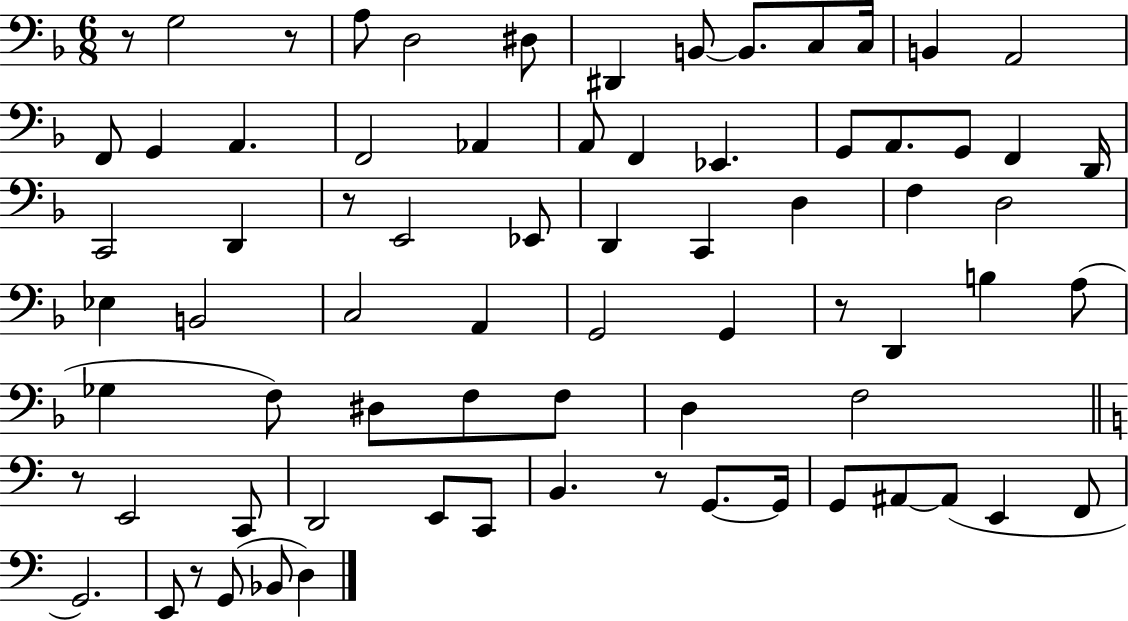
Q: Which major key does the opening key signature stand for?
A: F major